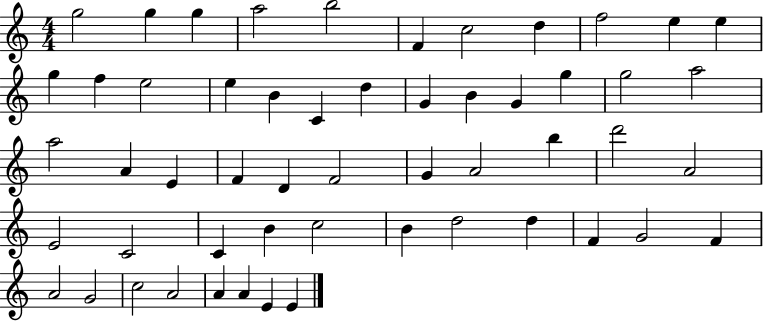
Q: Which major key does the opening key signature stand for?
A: C major